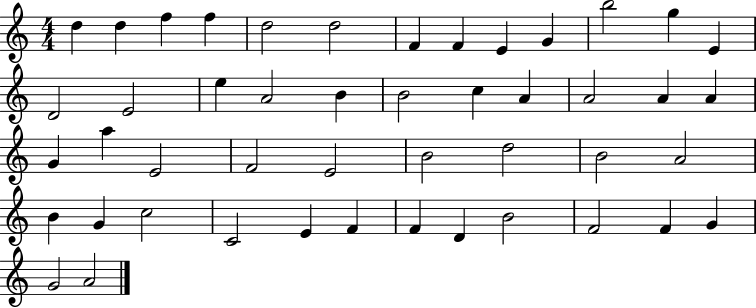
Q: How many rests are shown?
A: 0